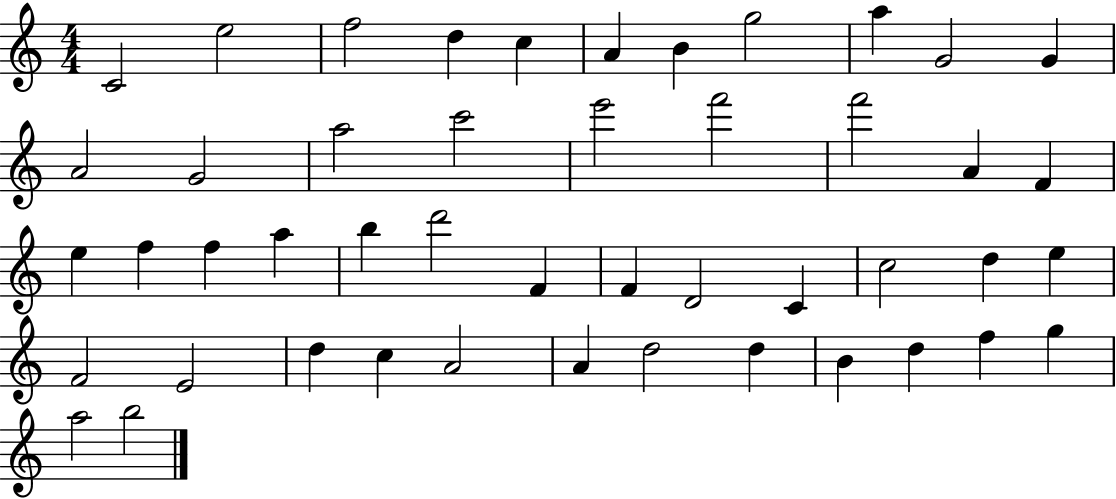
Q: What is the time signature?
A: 4/4